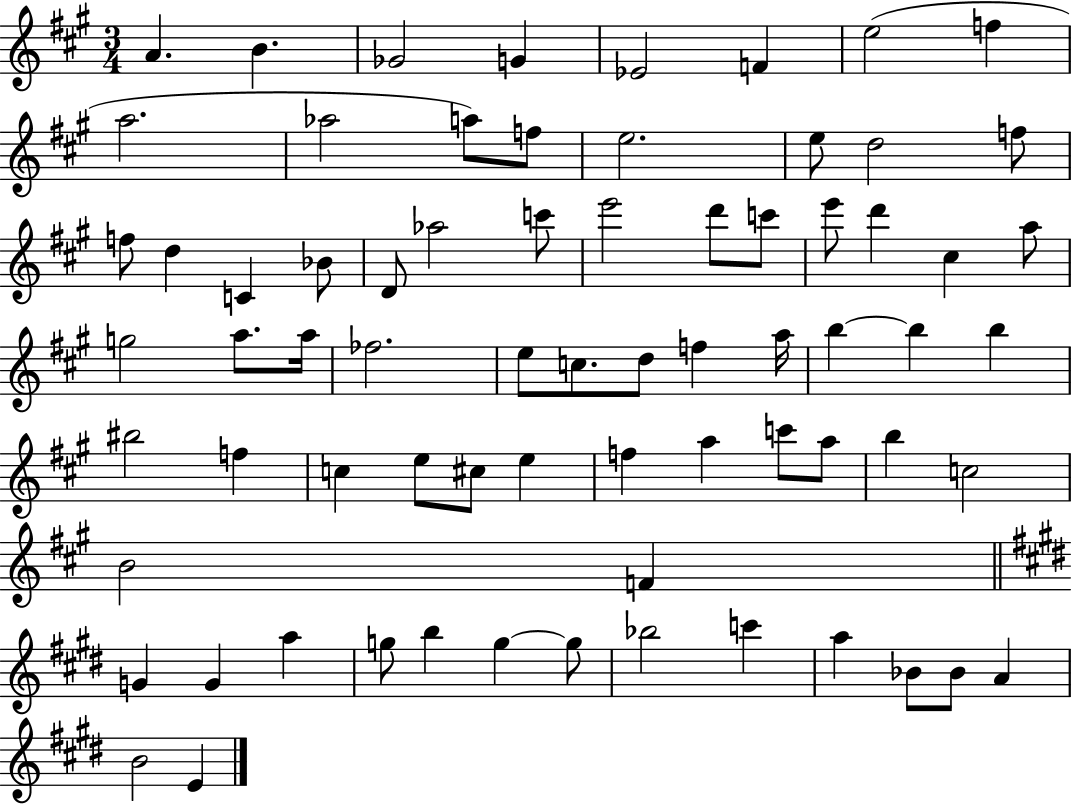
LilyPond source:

{
  \clef treble
  \numericTimeSignature
  \time 3/4
  \key a \major
  a'4. b'4. | ges'2 g'4 | ees'2 f'4 | e''2( f''4 | \break a''2. | aes''2 a''8) f''8 | e''2. | e''8 d''2 f''8 | \break f''8 d''4 c'4 bes'8 | d'8 aes''2 c'''8 | e'''2 d'''8 c'''8 | e'''8 d'''4 cis''4 a''8 | \break g''2 a''8. a''16 | fes''2. | e''8 c''8. d''8 f''4 a''16 | b''4~ b''4 b''4 | \break bis''2 f''4 | c''4 e''8 cis''8 e''4 | f''4 a''4 c'''8 a''8 | b''4 c''2 | \break b'2 f'4 | \bar "||" \break \key e \major g'4 g'4 a''4 | g''8 b''4 g''4~ g''8 | bes''2 c'''4 | a''4 bes'8 bes'8 a'4 | \break b'2 e'4 | \bar "|."
}